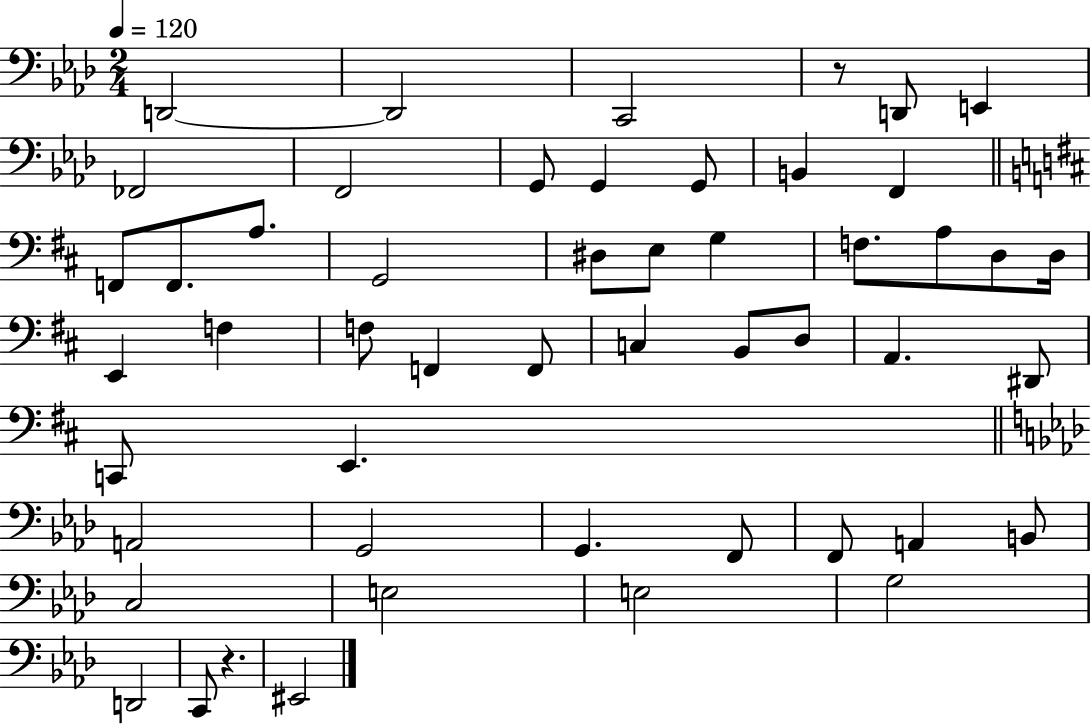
X:1
T:
M:2/4
L:1/8
Q:1/4=120
K:Ab clef=bass
=D,,4- | =D,,4 | C,,4 | z =D,, =E,,2 |
_F,,4 | F,,4 | G,, G,,2 G,, | =B,,2 F,,2 ||
K:D clef=bass
=F,, =F,,3/2 A,3/2 | G,,4 | ^D, E, G,2 | =F,3/2 A, D, D,/2 |
E,,2 =F,2 | =F, =F,,2 =F,, | =C,2 B,, D, | A,,3 ^D,, |
=C,, E,,3 ||
K:Fm clef=bass
=A,,4 | G,,4 | G,,3 F,, | F,, =A,,2 =B,, |
C,4 | =E,4 | =E,4 | G,4 |
=D,,4 | C,, z3 | ^E,,4 |]